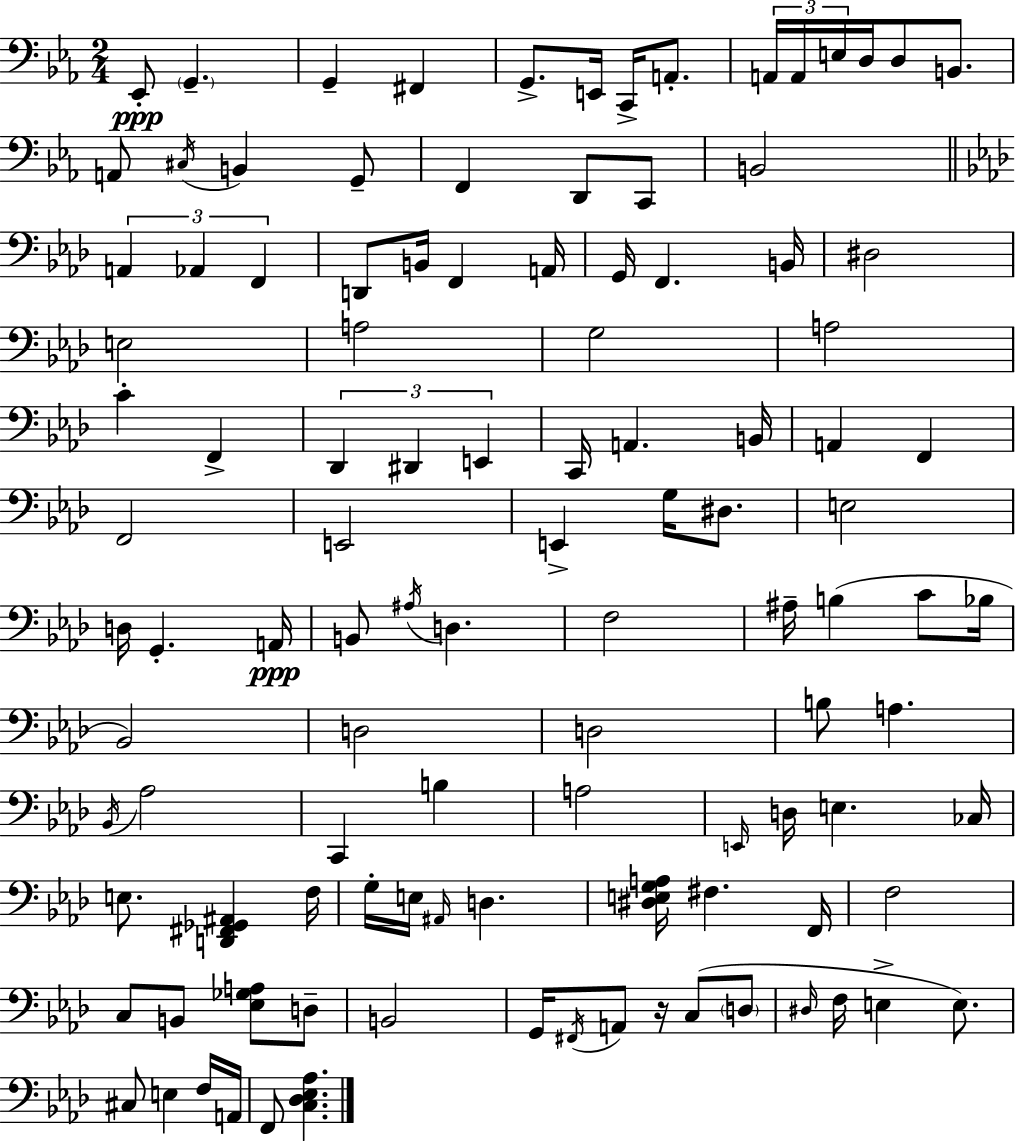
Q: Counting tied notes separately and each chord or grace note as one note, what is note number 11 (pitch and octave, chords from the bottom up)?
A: E3